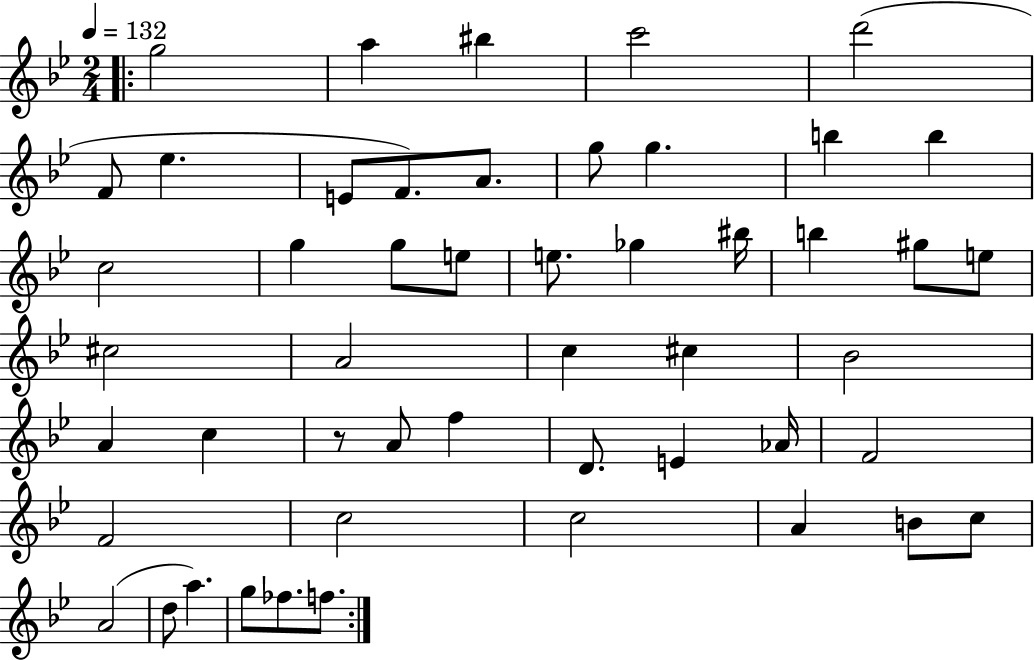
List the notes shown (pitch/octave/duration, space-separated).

G5/h A5/q B#5/q C6/h D6/h F4/e Eb5/q. E4/e F4/e. A4/e. G5/e G5/q. B5/q B5/q C5/h G5/q G5/e E5/e E5/e. Gb5/q B#5/s B5/q G#5/e E5/e C#5/h A4/h C5/q C#5/q Bb4/h A4/q C5/q R/e A4/e F5/q D4/e. E4/q Ab4/s F4/h F4/h C5/h C5/h A4/q B4/e C5/e A4/h D5/e A5/q. G5/e Fb5/e. F5/e.